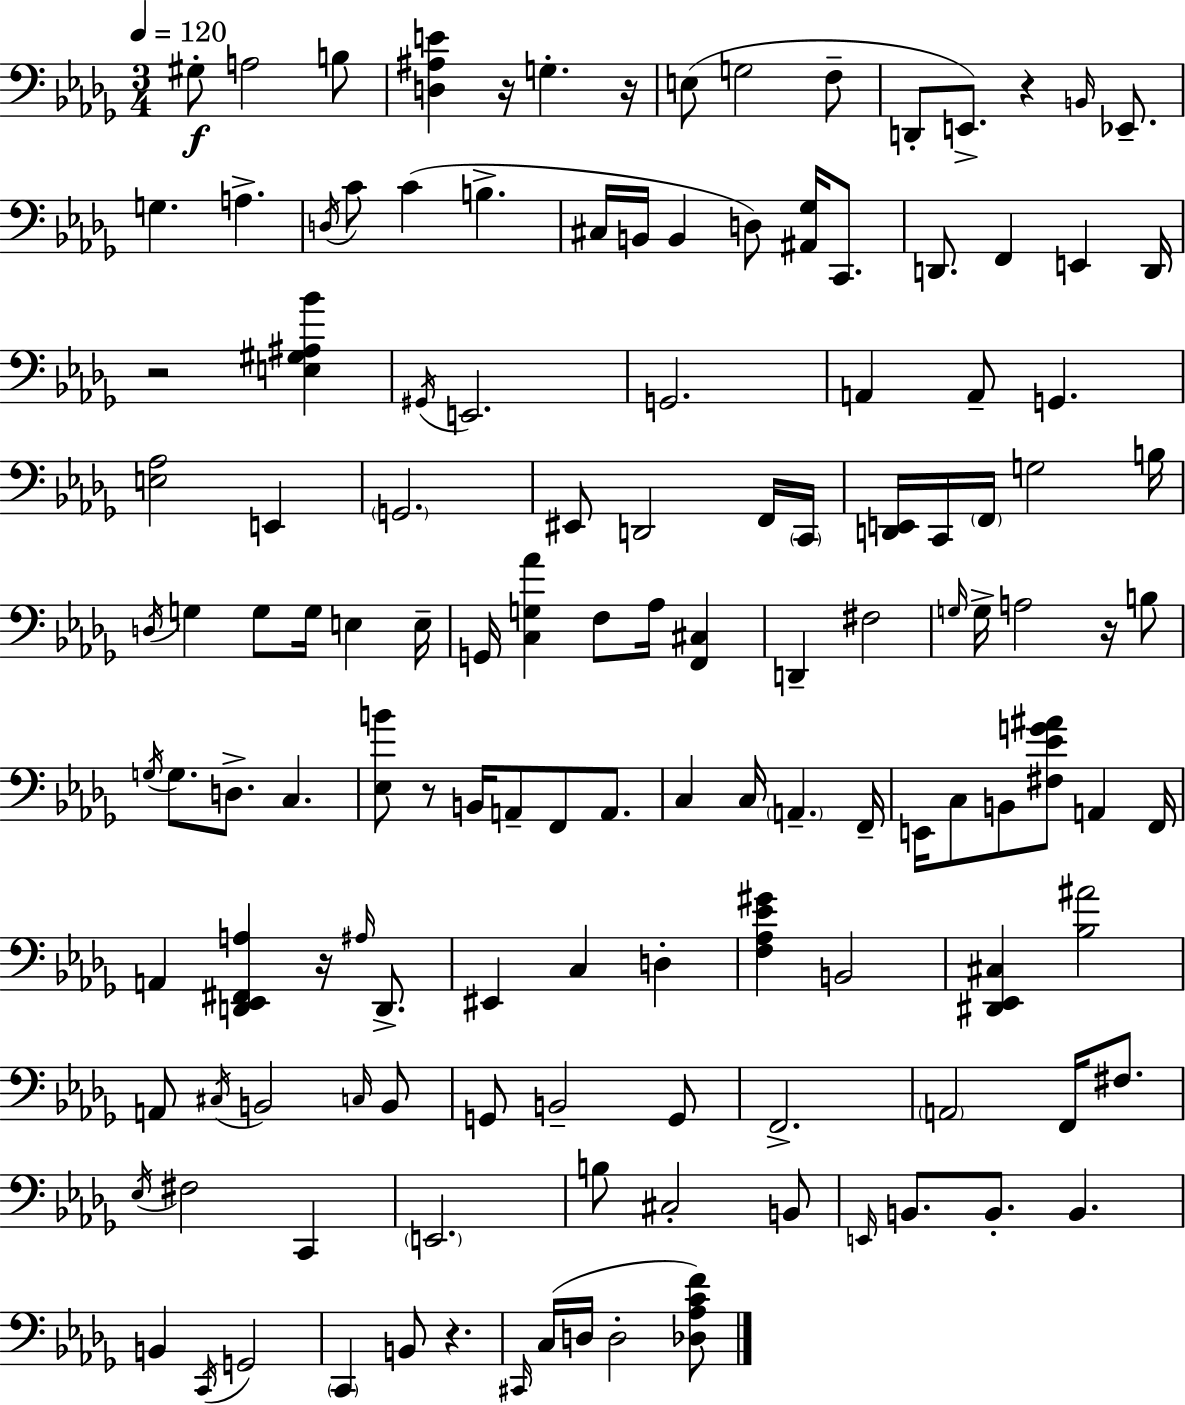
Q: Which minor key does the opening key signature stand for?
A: Bb minor